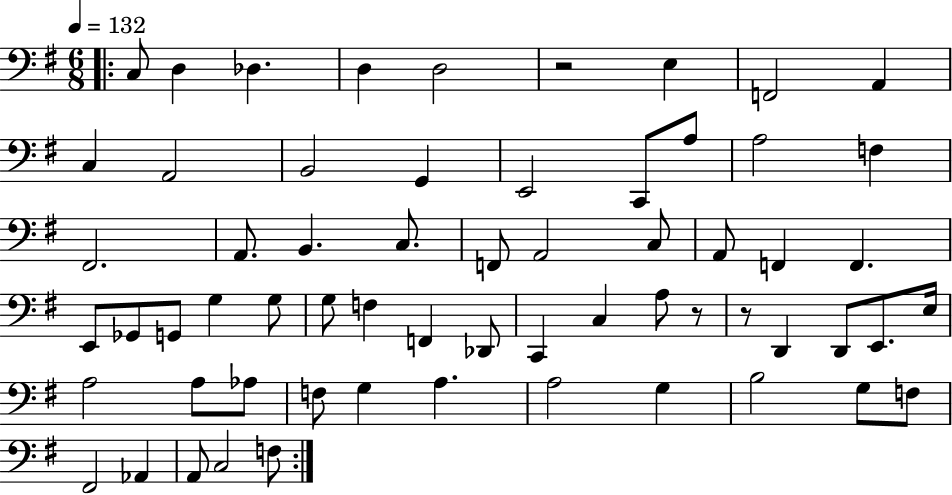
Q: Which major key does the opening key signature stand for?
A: G major